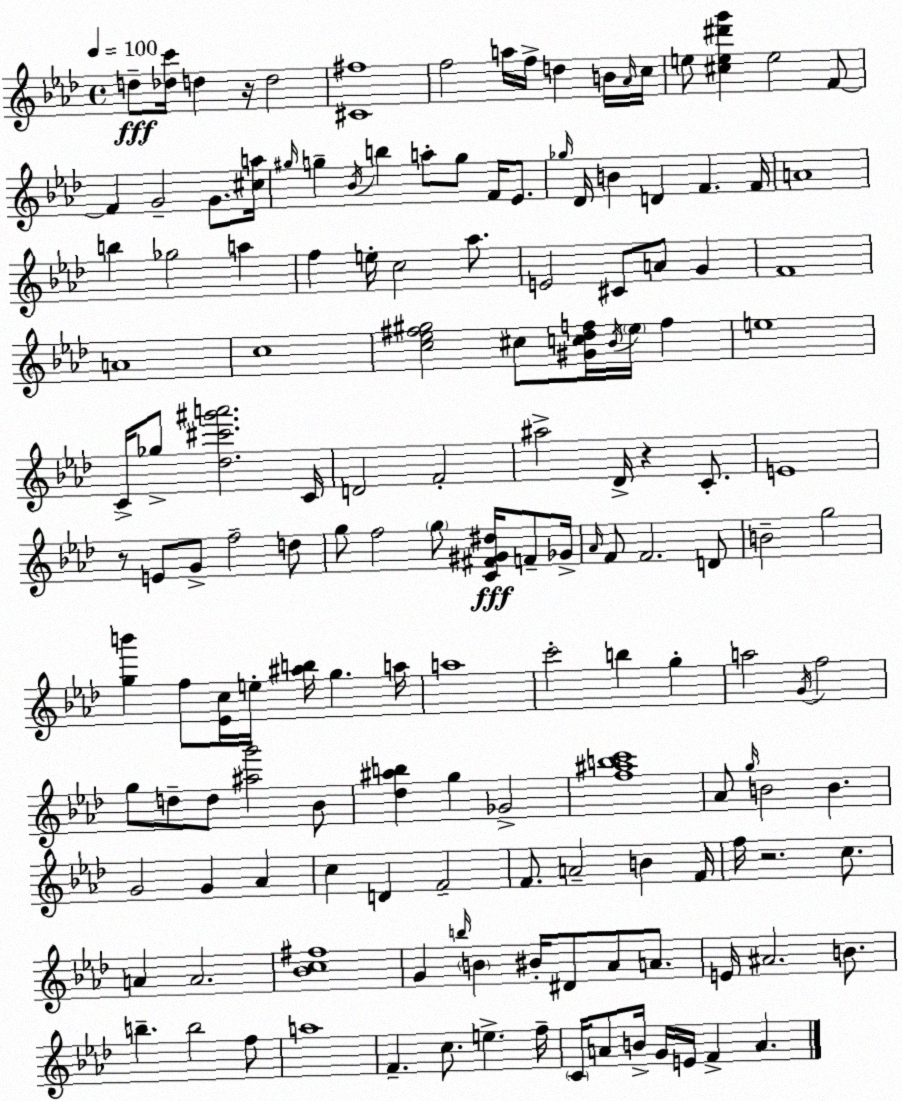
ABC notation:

X:1
T:
M:C
L:1/8
Q:1/4=100
K:Ab
!fff!!tenuto!=d [_dc']/2 =d2 z/2 =d4 | [^C^f]8 | f4 =a/2 !accent!f/2 =d2 =B/2 {_A/2} c/2 | =e [^c=e^d'g']2 =e4 F- |
F2 !tenuto!G4 G3/2 [^c=a]/2 | {^g/2} !tenuto!=g2 {/B/2} =b2 .=a =g F/2 E3/2 | {_g/2} D/2 =B2 =D2 F3 F/2 | =A8 |
=b2 _g4 =a2 | f2 .=e/2 c4 a3/2 | =E4 ^C =A G2 | F8 |
=A8 | c8 | [ce^f^g]4 ^c [^G=cd=f]/2 {/B/2} e/2 =f2 | =e8 |
!accent!C/2 !accent!_g [d^c'^g'=a']6 =C/2 | =D4 .F4 | !accent!^a4 !accent!D/2 z2 .C3/2 | =E8 |
z =E !accent!G !tenuto!f4 =d | g f4 g !fff![C^F^G^d]/2 !tenuto!=F !accent!_G/2 | {A/2} F F6 =D | !tenuto!=B4 g4 |
[g=b']2 f [Ec]/2 .=e/2 [^a=b]/2 g3 =a/2 | =a8 | .c'4 =b2 .g2 | =a4 {/G/2} f4 |
g !tenuto!=d =d [^ag']4 B | [d^a=b]2 g2 !accent!_G4 | [f^a=bc']8 | A {g/2} =B4 =B3 |
G4 G2 A2 | c2 =D2 !tenuto!F4 | F3/2 !tenuto!=A4 =B2 F/2 | f/2 z6 c3/2 |
=A2 =A6 | [Bc^f]8 | G2 {=b/2} =B2 .^B/2 ^D A =A3/2 | =E/2 ^A6 =B3/2 |
!tenuto!=b3 =b4 f | =a8 | !tenuto!F3 c3/2 !accent!=e3 !tenuto!f/2 | C/2 =A !accent!=B/2 G/2 =E/2 !accent!F2 =A3 |]